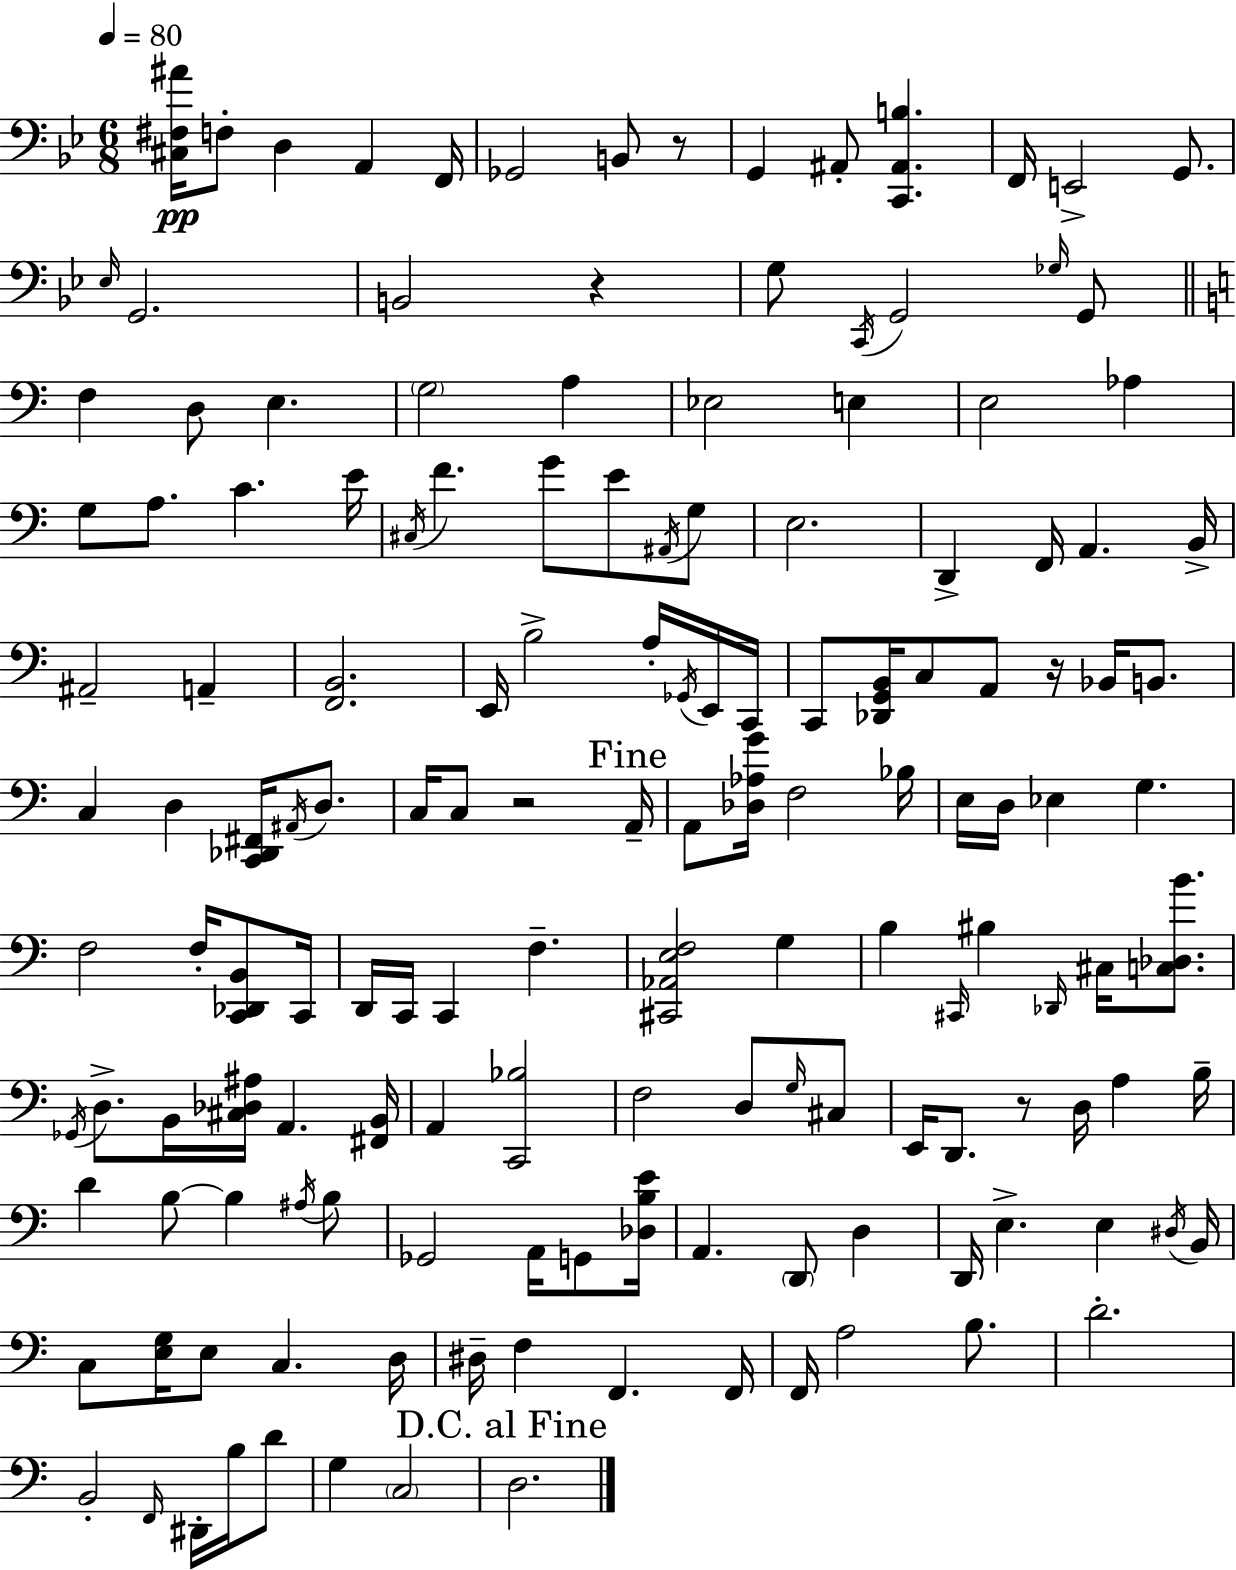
{
  \clef bass
  \numericTimeSignature
  \time 6/8
  \key g \minor
  \tempo 4 = 80
  <cis fis ais'>16\pp f8-. d4 a,4 f,16 | ges,2 b,8 r8 | g,4 ais,8-. <c, ais, b>4. | f,16 e,2-> g,8. | \break \grace { ees16 } g,2. | b,2 r4 | g8 \acciaccatura { c,16 } g,2 \grace { ges16 } g,8 | \bar "||" \break \key a \minor f4 d8 e4. | \parenthesize g2 a4 | ees2 e4 | e2 aes4 | \break g8 a8. c'4. e'16 | \acciaccatura { cis16 } f'4. g'8 e'8 \acciaccatura { ais,16 } g8 | e2. | d,4-> f,16 a,4. b,16-> | \break ais,2-- a,4-- | <f, b,>2. | e,16 b2-> a16-. \acciaccatura { ges,16 } e,16 c,16 | c,8 <des, g, b,>16 c8 a,8 r16 bes,16 b,8. | \break c4 d4 <c, des, fis,>16 \acciaccatura { ais,16 } d8. | c16 c8 r2 a,16-- | \once \override Score.RehearsalMark.break-visibility = #begin-of-line-invisible \once \override Score.RehearsalMark.self-alignment-X = #RIGHT \mark "Fine" a,8 <des aes g'>16 f2 bes16 | e16 d16 ees4 g4. | \break f2 f16-. <c, des, b,>8 c,16 | d,16 c,16 c,4 f4.-- | <cis, aes, e f>2 g4 | b4 \grace { cis,16 } bis4 \grace { des,16 } cis16 <c des b'>8. | \break \acciaccatura { ges,16 } d8.-> b,16 <cis des ais>16 a,4. <fis, b,>16 | a,4 <c, bes>2 | f2 d8 \grace { g16 } cis8 | e,16 d,8. r8 d16 a4 b16-- | \break d'4 b8~ b4 \acciaccatura { ais16 } b8 | ges,2 a,16 g,8 <des b e'>16 | a,4. \parenthesize d,8 d4 | d,16 e4.-> e4 \acciaccatura { dis16 } b,16 | \break c8 <e g>16 e8 c4. d16 | dis16-- f4 f,4. f,16 | f,16 a2 b8. | d'2.-. | \break b,2-. \grace { f,16 } dis,16-. b16 d'8 | g4 \parenthesize c2 | d2. | \once \override Score.RehearsalMark.break-visibility = #begin-of-line-invisible \once \override Score.RehearsalMark.self-alignment-X = #RIGHT \mark "D.C. al Fine" \bar "|."
}